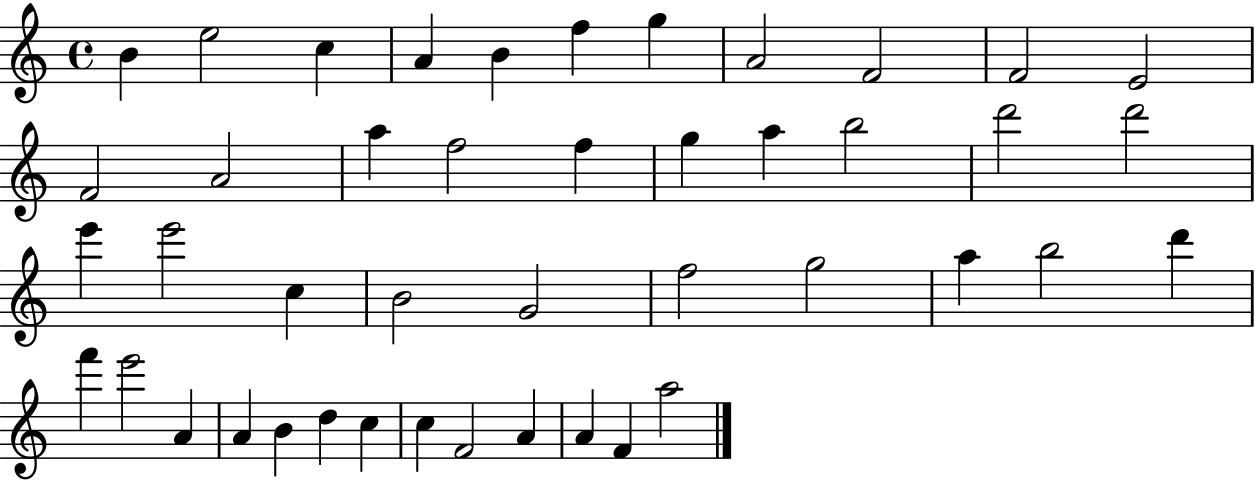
X:1
T:
M:C
L:1/8
K:C
B2 e4 c2 | A2 B2 f2 g2 | A4 F4 | F4 E4 |
F4 A4 | a2 f4 f2 | g2 a2 b4 | d'4 d'4 |
e'2 e'4 c2 | B4 G4 | f4 g4 | a2 b4 d'2 |
f'2 e'4 A2 | A2 B2 d2 c2 | c2 F4 A2 | A2 F2 a4 |]